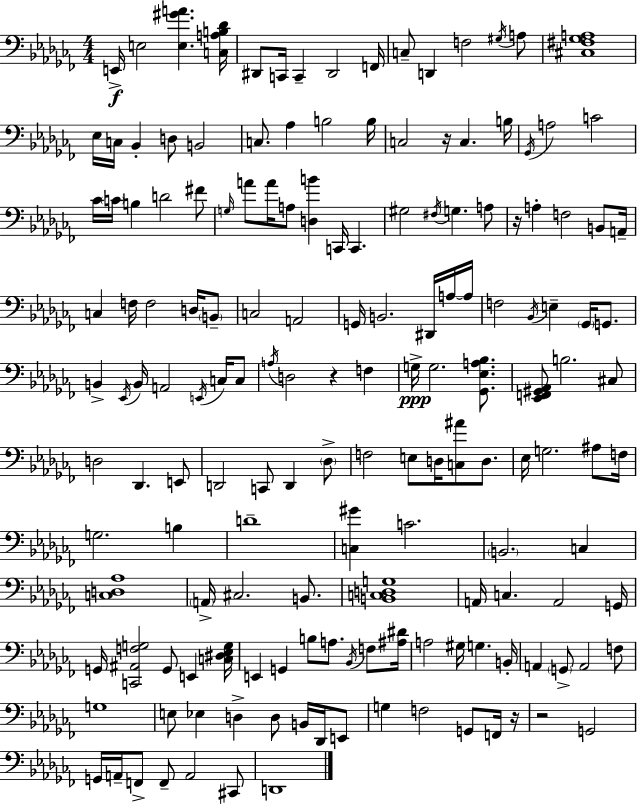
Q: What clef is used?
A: bass